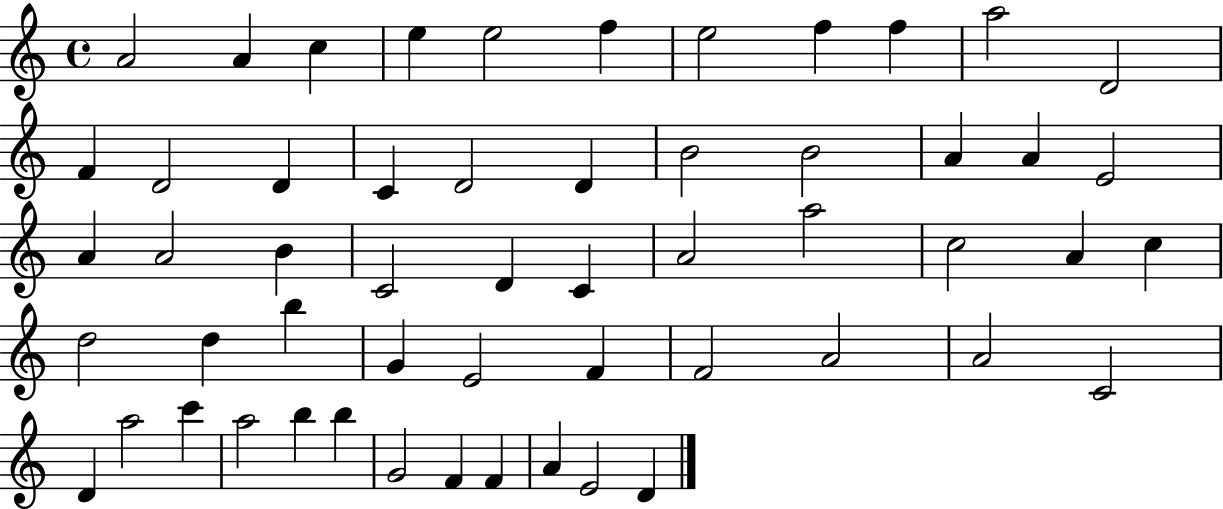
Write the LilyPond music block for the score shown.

{
  \clef treble
  \time 4/4
  \defaultTimeSignature
  \key c \major
  a'2 a'4 c''4 | e''4 e''2 f''4 | e''2 f''4 f''4 | a''2 d'2 | \break f'4 d'2 d'4 | c'4 d'2 d'4 | b'2 b'2 | a'4 a'4 e'2 | \break a'4 a'2 b'4 | c'2 d'4 c'4 | a'2 a''2 | c''2 a'4 c''4 | \break d''2 d''4 b''4 | g'4 e'2 f'4 | f'2 a'2 | a'2 c'2 | \break d'4 a''2 c'''4 | a''2 b''4 b''4 | g'2 f'4 f'4 | a'4 e'2 d'4 | \break \bar "|."
}